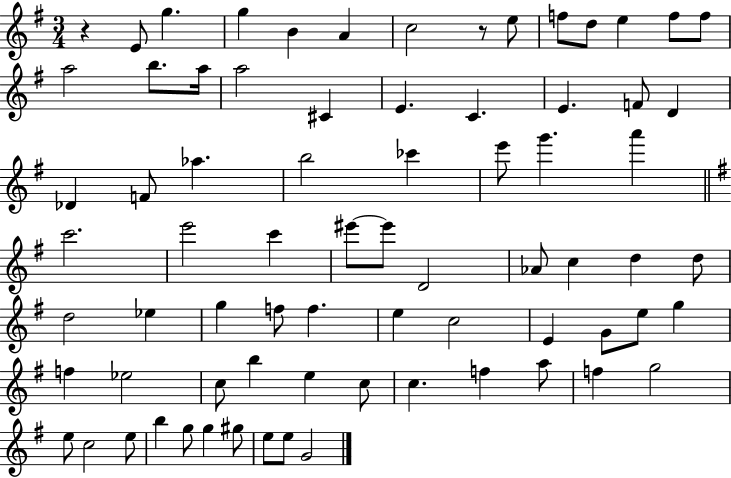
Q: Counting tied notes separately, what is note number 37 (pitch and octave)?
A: Ab4